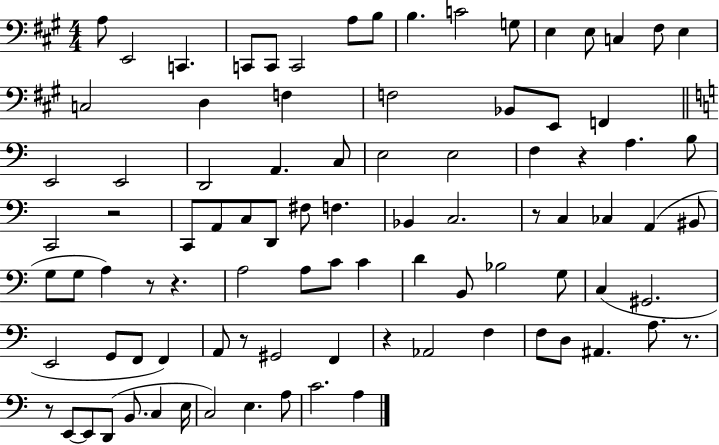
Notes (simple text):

A3/e E2/h C2/q. C2/e C2/e C2/h A3/e B3/e B3/q. C4/h G3/e E3/q E3/e C3/q F#3/e E3/q C3/h D3/q F3/q F3/h Bb2/e E2/e F2/q E2/h E2/h D2/h A2/q. C3/e E3/h E3/h F3/q R/q A3/q. B3/e C2/h R/h C2/e A2/e C3/e D2/e F#3/e F3/q. Bb2/q C3/h. R/e C3/q Cb3/q A2/q B#2/e G3/e G3/e A3/q R/e R/q. A3/h A3/e C4/e C4/q D4/q B2/e Bb3/h G3/e C3/q G#2/h. E2/h G2/e F2/e F2/q A2/e R/e G#2/h F2/q R/q Ab2/h F3/q F3/e D3/e A#2/q. A3/e. R/e. R/e E2/e E2/e D2/e B2/e. C3/q E3/s C3/h E3/q. A3/e C4/h. A3/q